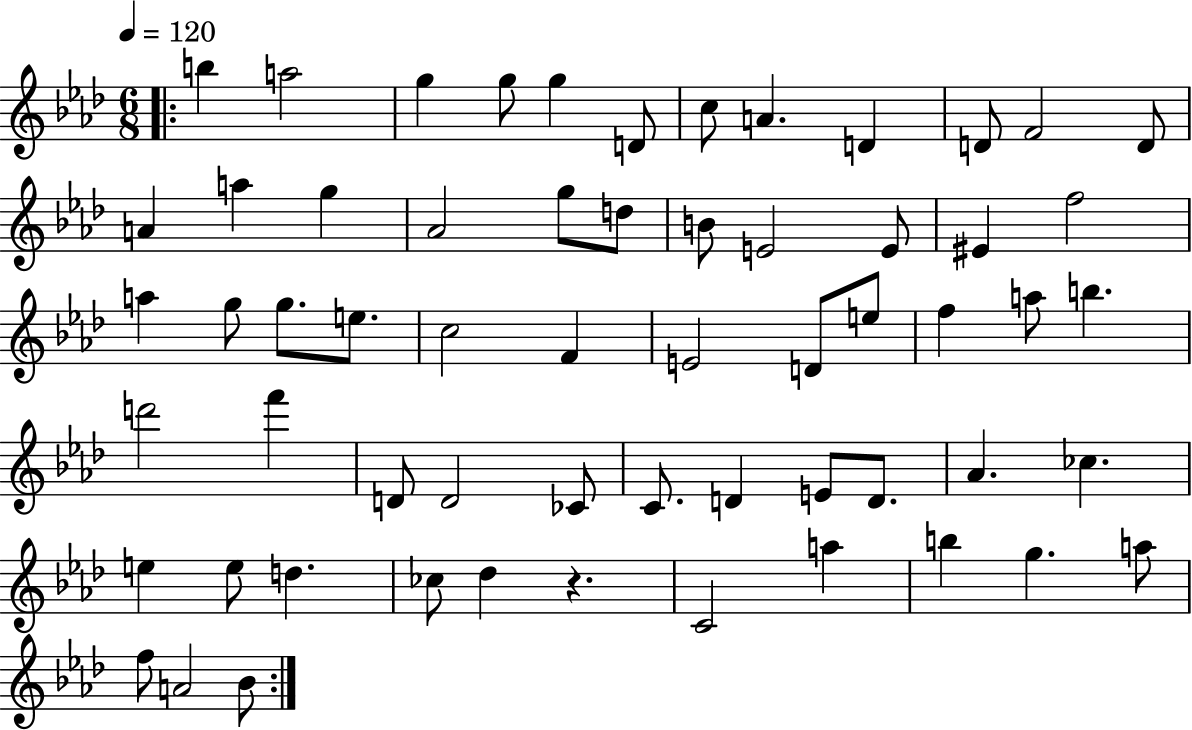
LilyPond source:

{
  \clef treble
  \numericTimeSignature
  \time 6/8
  \key aes \major
  \tempo 4 = 120
  \repeat volta 2 { \bar ".|:" b''4 a''2 | g''4 g''8 g''4 d'8 | c''8 a'4. d'4 | d'8 f'2 d'8 | \break a'4 a''4 g''4 | aes'2 g''8 d''8 | b'8 e'2 e'8 | eis'4 f''2 | \break a''4 g''8 g''8. e''8. | c''2 f'4 | e'2 d'8 e''8 | f''4 a''8 b''4. | \break d'''2 f'''4 | d'8 d'2 ces'8 | c'8. d'4 e'8 d'8. | aes'4. ces''4. | \break e''4 e''8 d''4. | ces''8 des''4 r4. | c'2 a''4 | b''4 g''4. a''8 | \break f''8 a'2 bes'8 | }
}